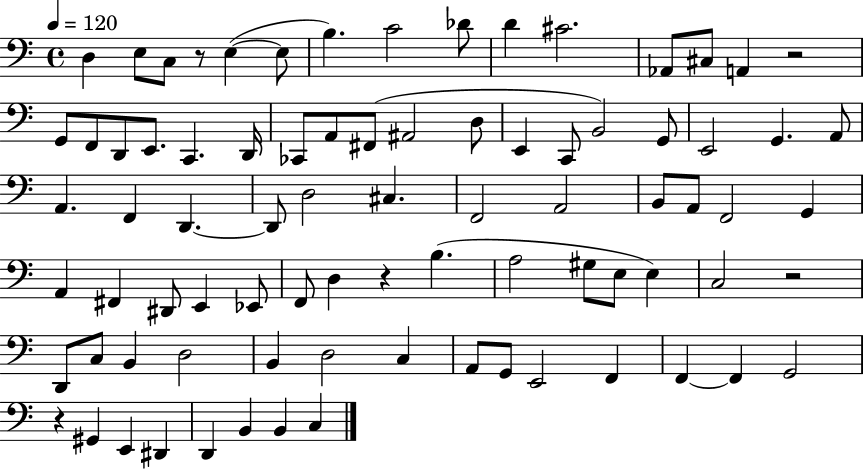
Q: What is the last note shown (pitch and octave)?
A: C3